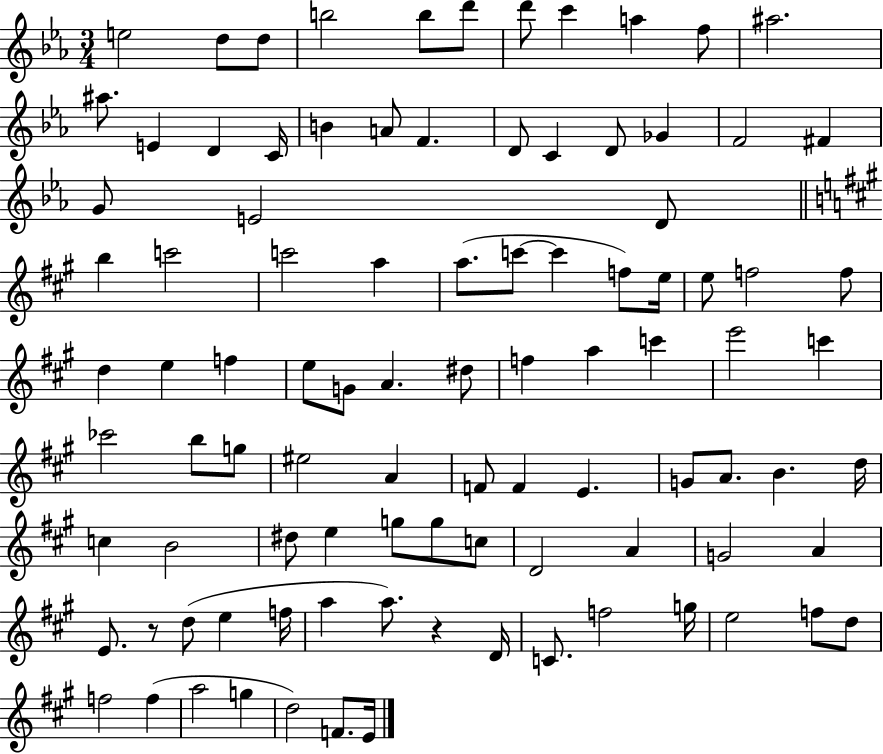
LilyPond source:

{
  \clef treble
  \numericTimeSignature
  \time 3/4
  \key ees \major
  e''2 d''8 d''8 | b''2 b''8 d'''8 | d'''8 c'''4 a''4 f''8 | ais''2. | \break ais''8. e'4 d'4 c'16 | b'4 a'8 f'4. | d'8 c'4 d'8 ges'4 | f'2 fis'4 | \break g'8 e'2 d'8 | \bar "||" \break \key a \major b''4 c'''2 | c'''2 a''4 | a''8.( c'''8~ c'''4 f''8) e''16 | e''8 f''2 f''8 | \break d''4 e''4 f''4 | e''8 g'8 a'4. dis''8 | f''4 a''4 c'''4 | e'''2 c'''4 | \break ces'''2 b''8 g''8 | eis''2 a'4 | f'8 f'4 e'4. | g'8 a'8. b'4. d''16 | \break c''4 b'2 | dis''8 e''4 g''8 g''8 c''8 | d'2 a'4 | g'2 a'4 | \break e'8. r8 d''8( e''4 f''16 | a''4 a''8.) r4 d'16 | c'8. f''2 g''16 | e''2 f''8 d''8 | \break f''2 f''4( | a''2 g''4 | d''2) f'8. e'16 | \bar "|."
}